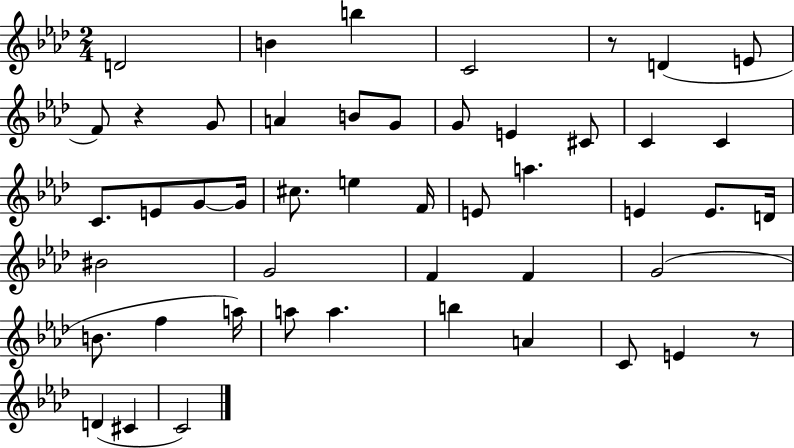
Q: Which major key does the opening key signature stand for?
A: Ab major